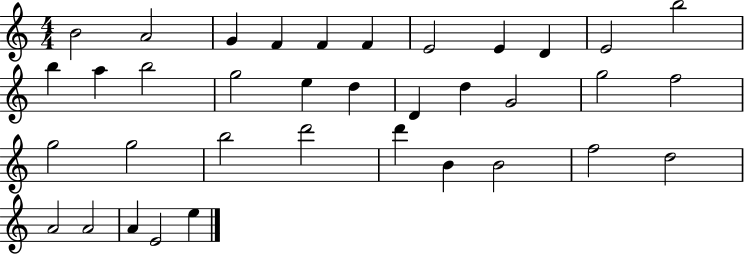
X:1
T:
M:4/4
L:1/8
K:C
B4 A4 | G2 F2 F2 F2 | E4 E2 D2 | E4 b4 |
b2 a2 b4 | g4 e2 d2 | D2 d2 G4 | g4 f4 |
g4 g4 | b4 d'4 | d'2 B2 B4 | f4 d4 |
A4 A4 | A2 E4 e2 |]